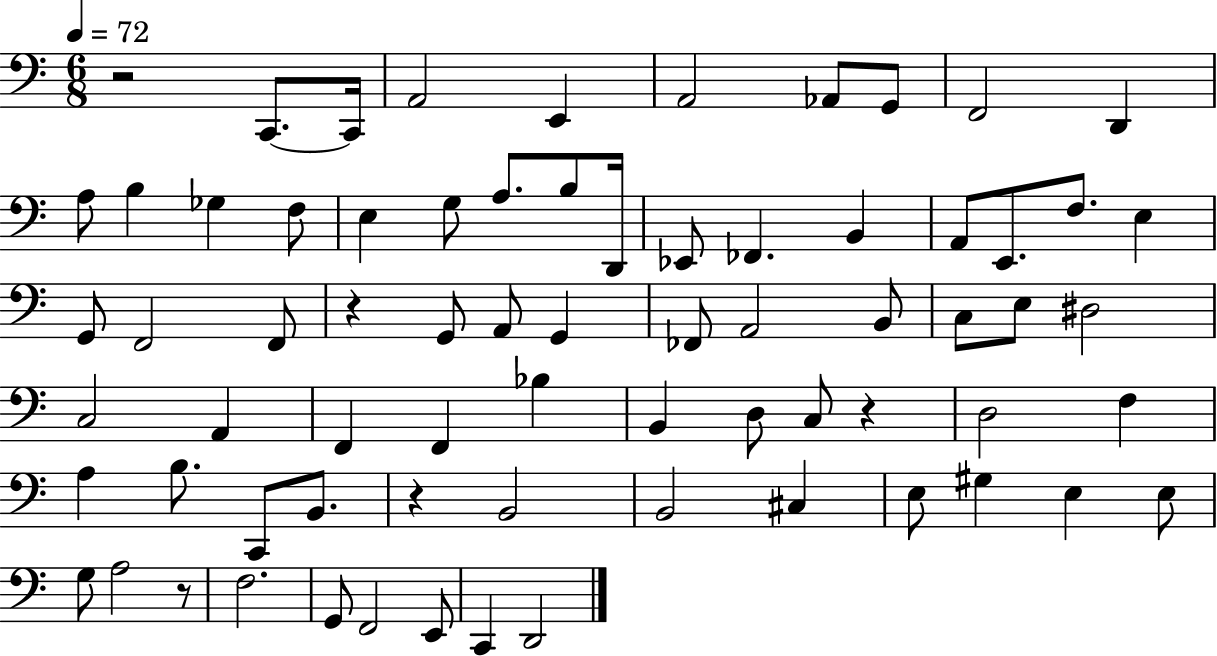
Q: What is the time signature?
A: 6/8